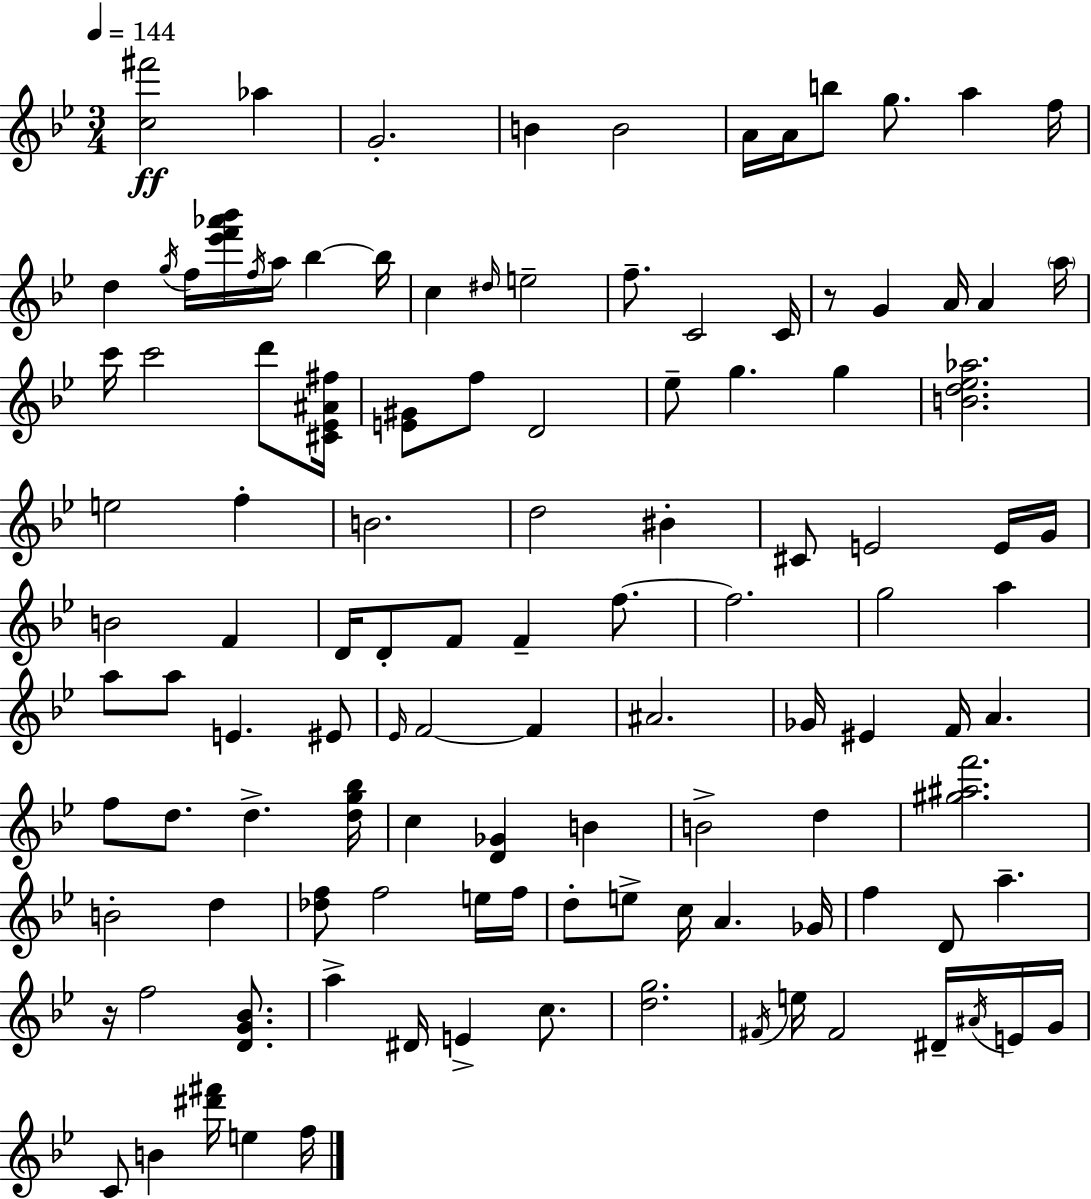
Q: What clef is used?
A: treble